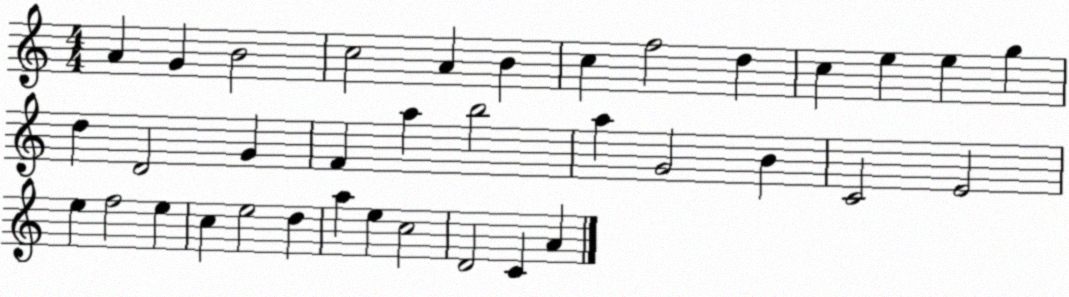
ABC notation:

X:1
T:
M:4/4
L:1/8
K:C
A2 G2 B4 | c4 A2 B2 | c2 f4 d2 | c2 e2 e2 g2 |
d2 D4 G2 | F2 a2 b4 | a2 G4 B2 | C4 E4 |
e2 f4 e2 | c2 e4 d2 | a2 e2 c4 | D4 C2 A2 |]